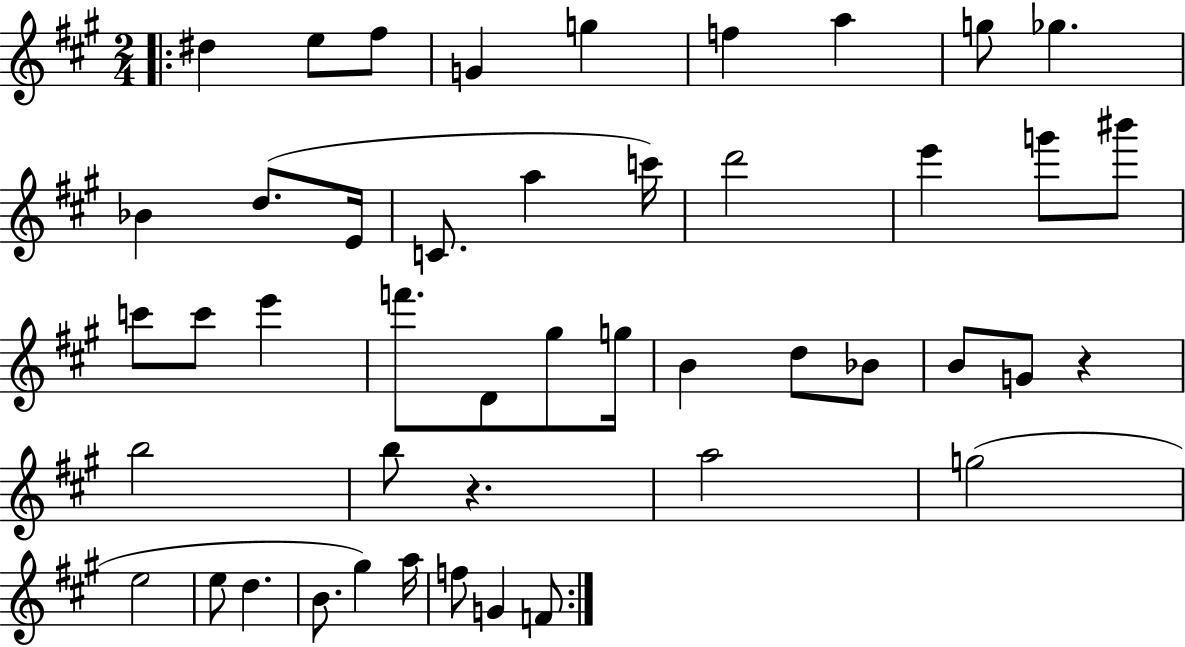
X:1
T:
M:2/4
L:1/8
K:A
|: ^d2 e f | =G2 =g2 | =f2 a2 | =g _g3 |
_B2 (d3/2 E/2 | =C3/2 a2 =c'/2) | d'4 | e'2 =g' ^b' |
=c' =c' e'2 | =f'3/2 D g =g/2 | B2 d _B | B =G z2 |
b4 | b z3 | a4 | (=g4 |
e4 | e d3 | B3/2 g2) a/2 | =f =G2 =F :|